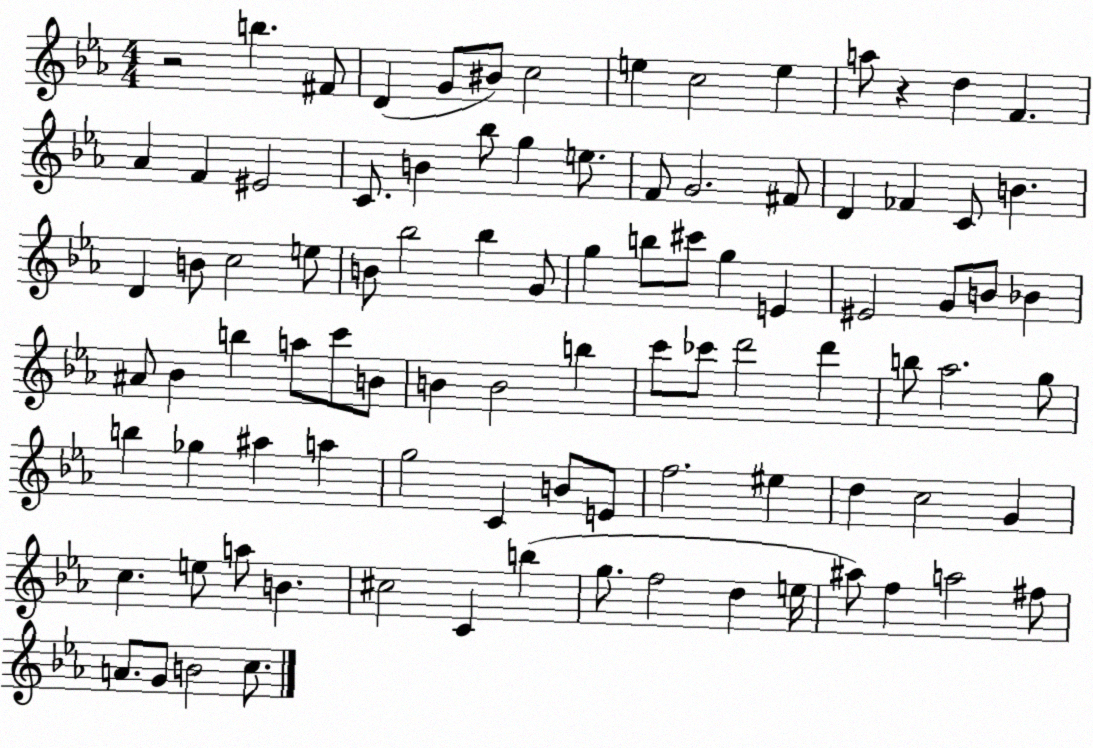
X:1
T:
M:4/4
L:1/8
K:Eb
z4 =b3 ^F | (D2 G ^B) c4 | =e2 c4 =e2 | =a z2 d2 F3 |
A2 F2 ^E4 | C3/2 =B2 _b g2 =e3/2 | F G6 ^F | D2 _F2 C =B3 |
D2 =B c4 =e | =B _b4 _b2 G | g2 =b ^c' g2 =E2 | ^E4 G =B _B2 |
^A B2 =b2 =a c' =B | =B2 =B4 =b2 | c' _c' d'4 d'2 | =b a6 g |
=b2 _g2 ^a2 =a2 | g4 C2 =B =E | f6 ^e2 | d2 c4 G2 |
c3 =e =a =B3 | ^c4 =C2 (=b2 | g3/2 f4 d2 =e/2 | ^a) f2 =a4 ^f |
=A3/2 G =B4 c3/2 |]